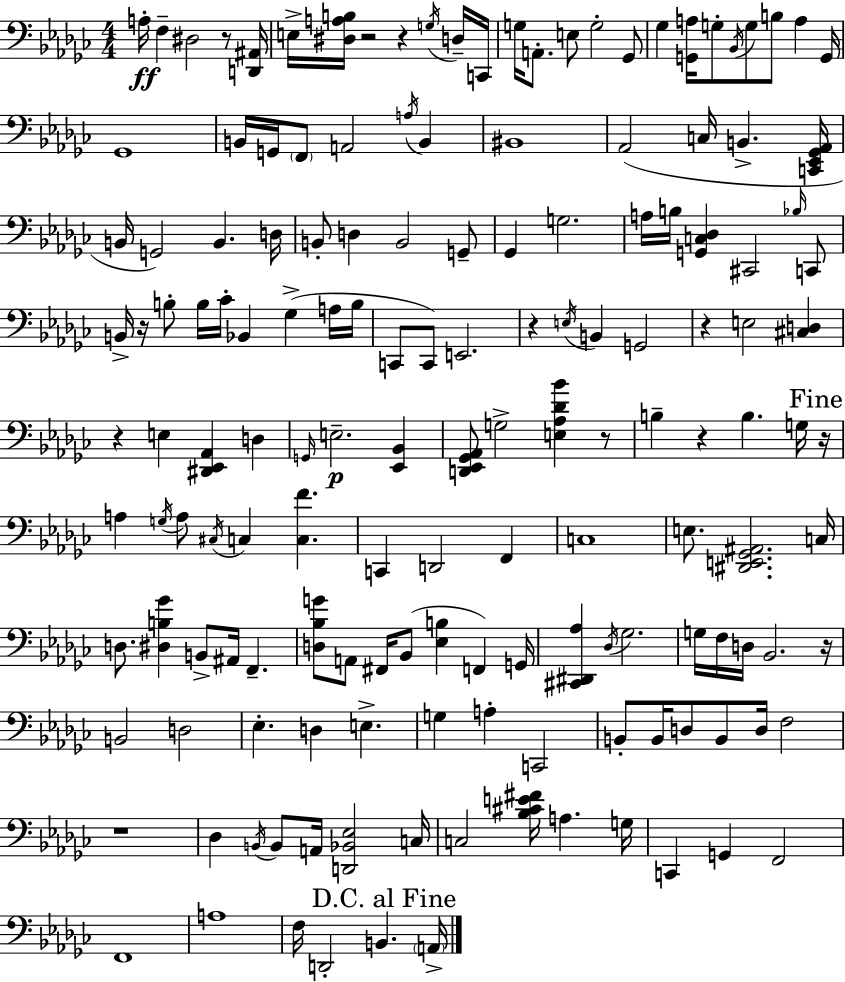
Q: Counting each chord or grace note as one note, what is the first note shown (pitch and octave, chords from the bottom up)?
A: A3